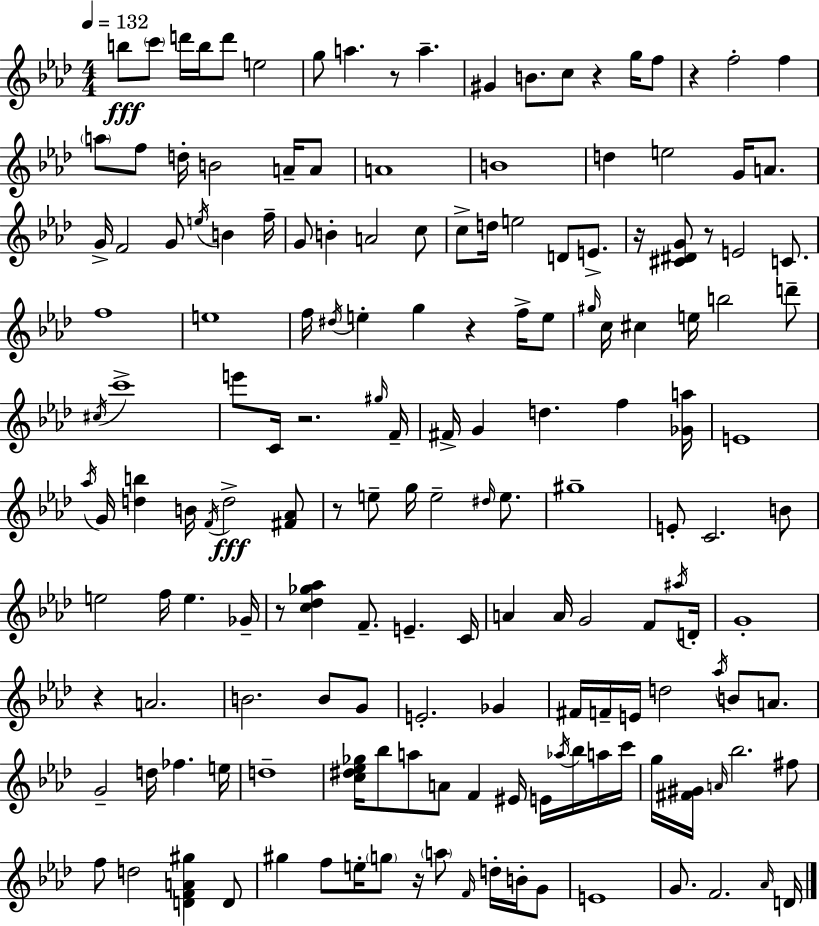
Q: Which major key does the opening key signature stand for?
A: Ab major